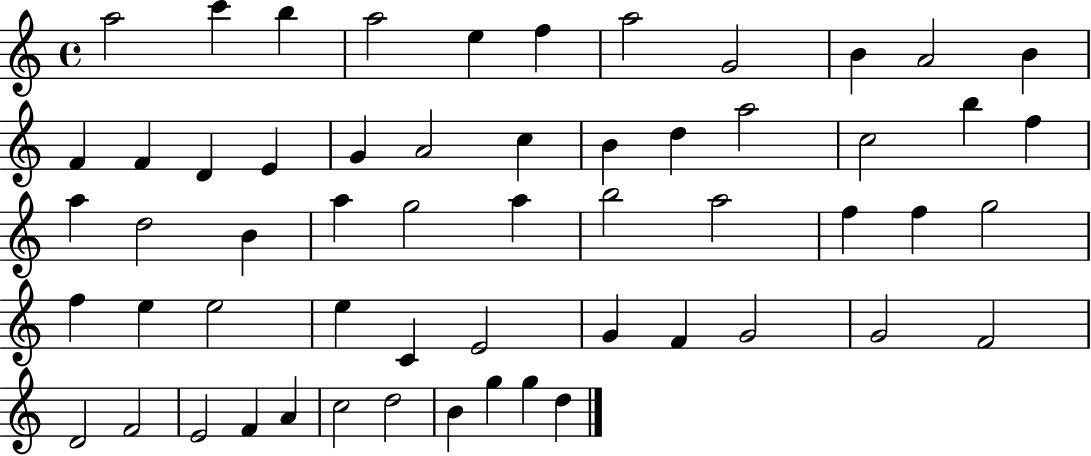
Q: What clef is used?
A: treble